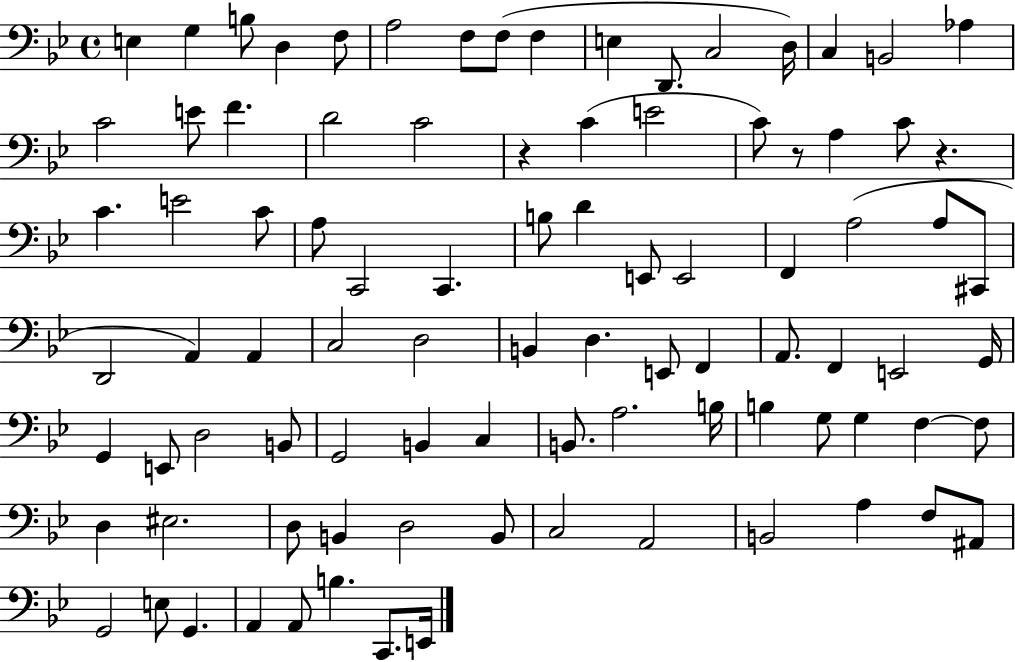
{
  \clef bass
  \time 4/4
  \defaultTimeSignature
  \key bes \major
  e4 g4 b8 d4 f8 | a2 f8 f8( f4 | e4 d,8. c2 d16) | c4 b,2 aes4 | \break c'2 e'8 f'4. | d'2 c'2 | r4 c'4( e'2 | c'8) r8 a4 c'8 r4. | \break c'4. e'2 c'8 | a8 c,2 c,4. | b8 d'4 e,8 e,2 | f,4 a2( a8 cis,8 | \break d,2 a,4) a,4 | c2 d2 | b,4 d4. e,8 f,4 | a,8. f,4 e,2 g,16 | \break g,4 e,8 d2 b,8 | g,2 b,4 c4 | b,8. a2. b16 | b4 g8 g4 f4~ f8 | \break d4 eis2. | d8 b,4 d2 b,8 | c2 a,2 | b,2 a4 f8 ais,8 | \break g,2 e8 g,4. | a,4 a,8 b4. c,8. e,16 | \bar "|."
}